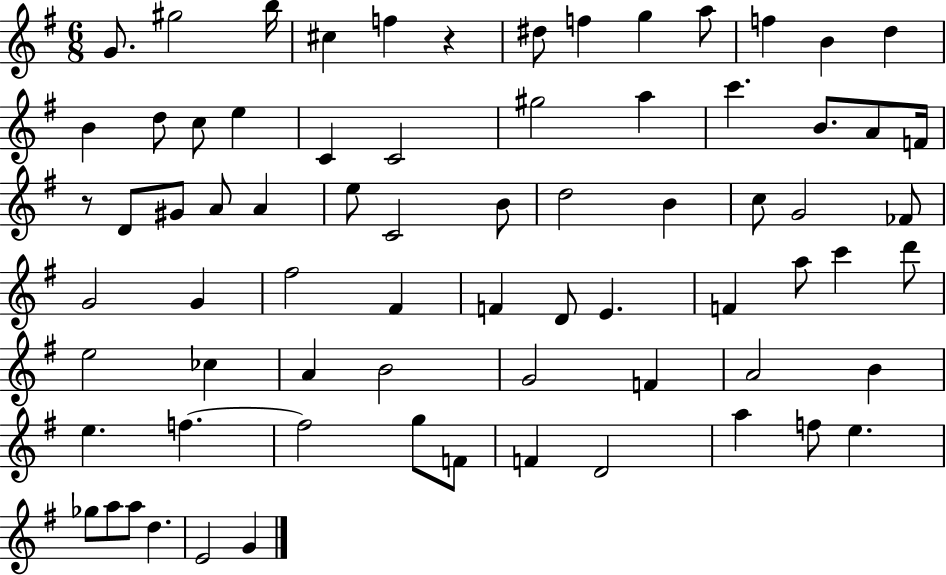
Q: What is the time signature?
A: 6/8